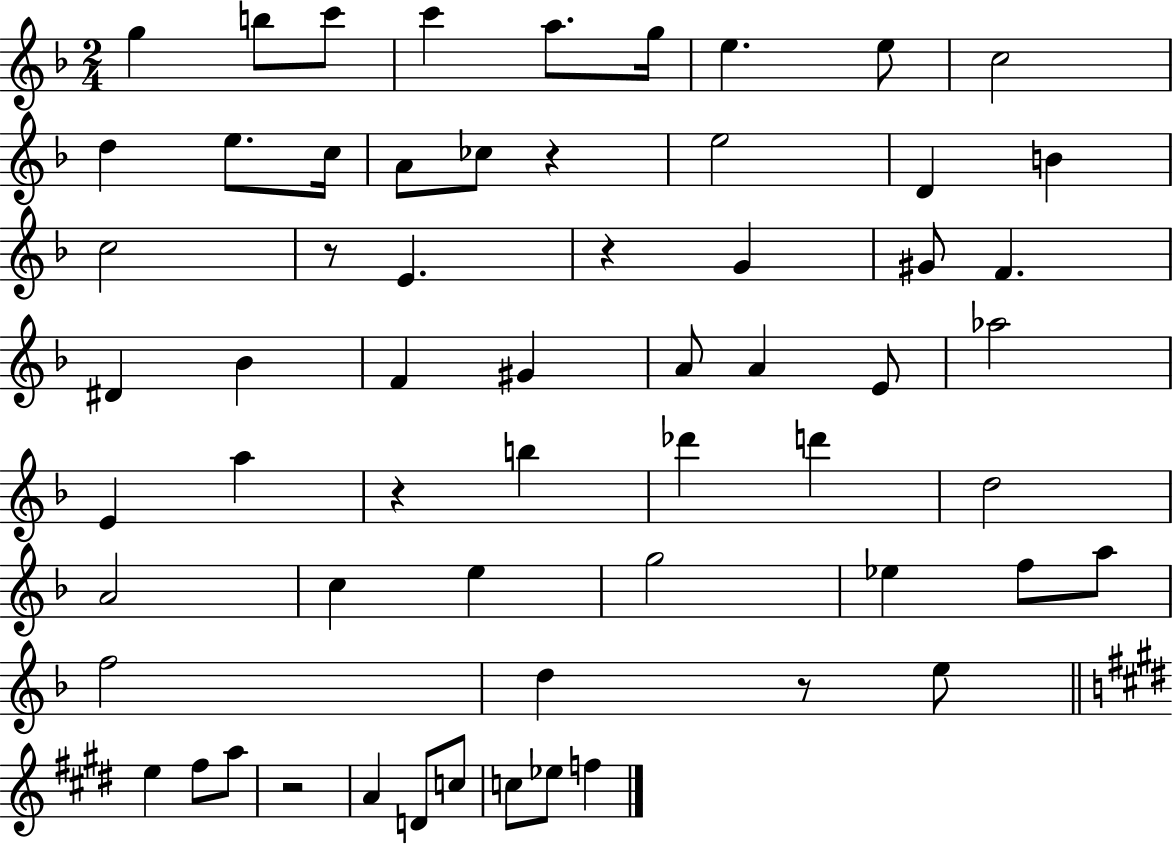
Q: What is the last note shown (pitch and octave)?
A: F5